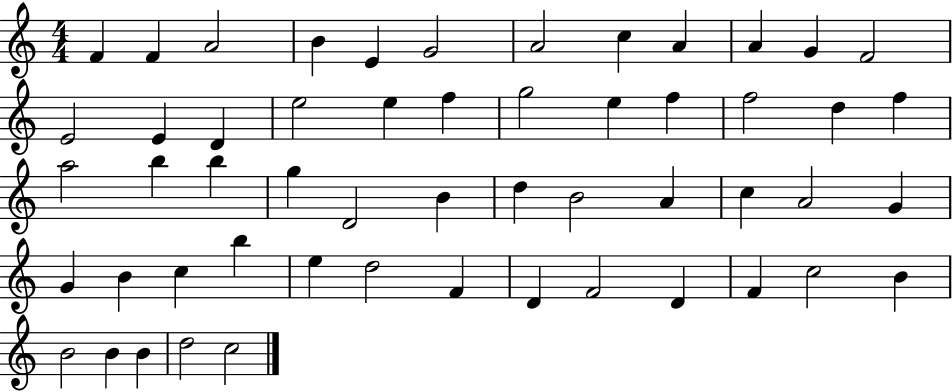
X:1
T:
M:4/4
L:1/8
K:C
F2 F2 A4 | B2 E2 G4 | A4 c2 A2 | A2 G2 F4 |
E4 E2 D2 | e4 e2 f2 | g4 e2 f2 | f4 d2 f2 |
a4 b2 b2 | g2 D4 B2 | d2 B4 A2 | c2 A4 G2 |
G2 B2 c2 b2 | e2 d4 F2 | D2 F4 D2 | F2 c4 B2 |
B4 B2 B2 | d4 c4 |]